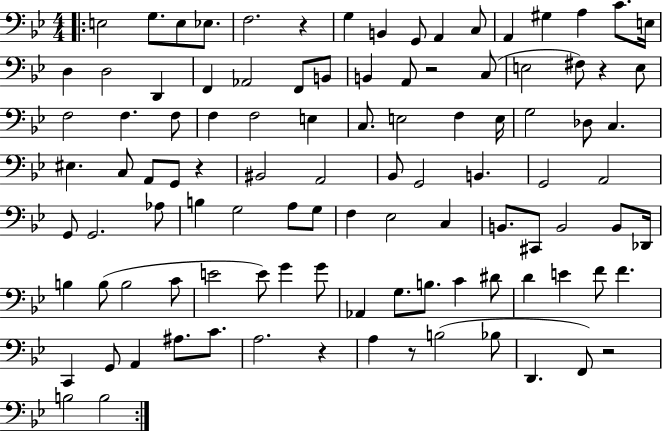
E3/h G3/e. E3/e Eb3/e. F3/h. R/q G3/q B2/q G2/e A2/q C3/e A2/q G#3/q A3/q C4/e. E3/s D3/q D3/h D2/q F2/q Ab2/h F2/e B2/e B2/q A2/e R/h C3/e E3/h F#3/e R/q E3/e F3/h F3/q. F3/e F3/q F3/h E3/q C3/e. E3/h F3/q E3/s G3/h Db3/e C3/q. E#3/q. C3/e A2/e G2/e R/q B#2/h A2/h Bb2/e G2/h B2/q. G2/h A2/h G2/e G2/h. Ab3/e B3/q G3/h A3/e G3/e F3/q Eb3/h C3/q B2/e. C#2/e B2/h B2/e Db2/s B3/q B3/e B3/h C4/e E4/h E4/e G4/q G4/e Ab2/q G3/e. B3/e. C4/q D#4/e D4/q E4/q F4/e F4/q. C2/q G2/e A2/q A#3/e. C4/e. A3/h. R/q A3/q R/e B3/h Bb3/e D2/q. F2/e R/h B3/h B3/h